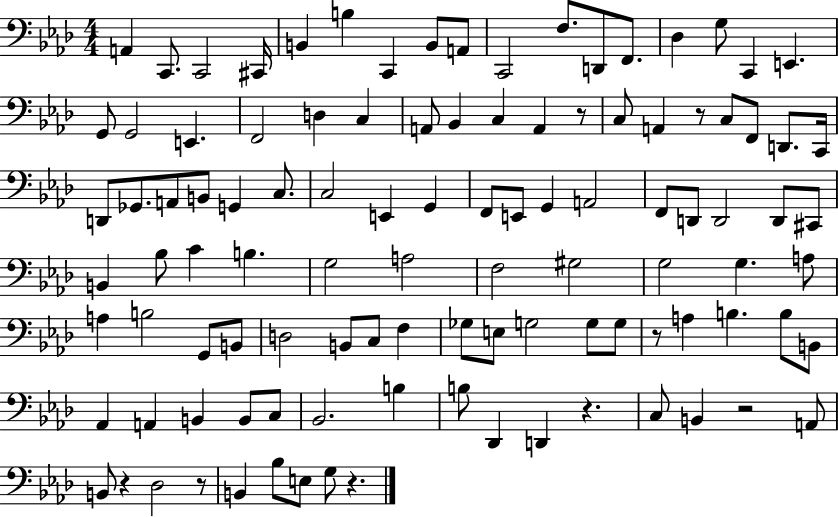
{
  \clef bass
  \numericTimeSignature
  \time 4/4
  \key aes \major
  a,4 c,8. c,2 cis,16 | b,4 b4 c,4 b,8 a,8 | c,2 f8. d,8 f,8. | des4 g8 c,4 e,4. | \break g,8 g,2 e,4. | f,2 d4 c4 | a,8 bes,4 c4 a,4 r8 | c8 a,4 r8 c8 f,8 d,8. c,16 | \break d,8 ges,8. a,8 b,8 g,4 c8. | c2 e,4 g,4 | f,8 e,8 g,4 a,2 | f,8 d,8 d,2 d,8 cis,8 | \break b,4 bes8 c'4 b4. | g2 a2 | f2 gis2 | g2 g4. a8 | \break a4 b2 g,8 b,8 | d2 b,8 c8 f4 | ges8 e8 g2 g8 g8 | r8 a4 b4. b8 b,8 | \break aes,4 a,4 b,4 b,8 c8 | bes,2. b4 | b8 des,4 d,4 r4. | c8 b,4 r2 a,8 | \break b,8 r4 des2 r8 | b,4 bes8 e8 g8 r4. | \bar "|."
}